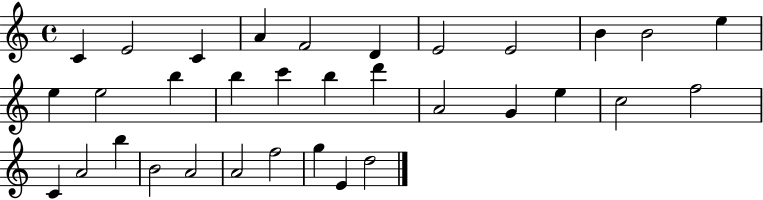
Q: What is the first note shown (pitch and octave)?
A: C4